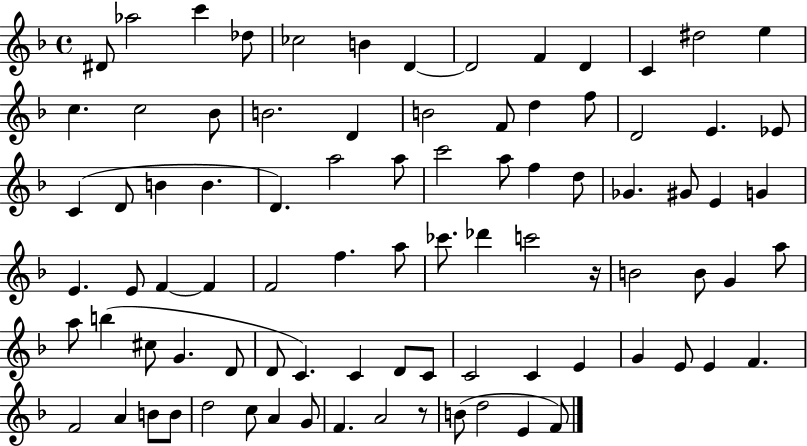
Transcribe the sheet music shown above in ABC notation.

X:1
T:
M:C
L:1/8
K:F
^D _a4 c'2 _d | _c4 =B2 D2- | D4 F2 D2 | C2 ^d4 e2 |
c3 c4 B | =B6 D2 | =B4 F d2 f | D4 E3 _E |
(C2 D =B2 =B3 | D3) a4 a | c'4 a f2 d | _G3 ^G E2 =G2 |
E3 E F2- F2 | F4 f3 a | _c'3/2 _d'2 =c'4 z/2 | =B4 =B G2 a |
a (=b2 ^c G3 D | D C3) C2 D C | C4 C2 E2 | G2 E E2 F3 |
F4 A2 =B =B | d4 c A2 G | F3 A4 z | (=B d4 E2 F) |]